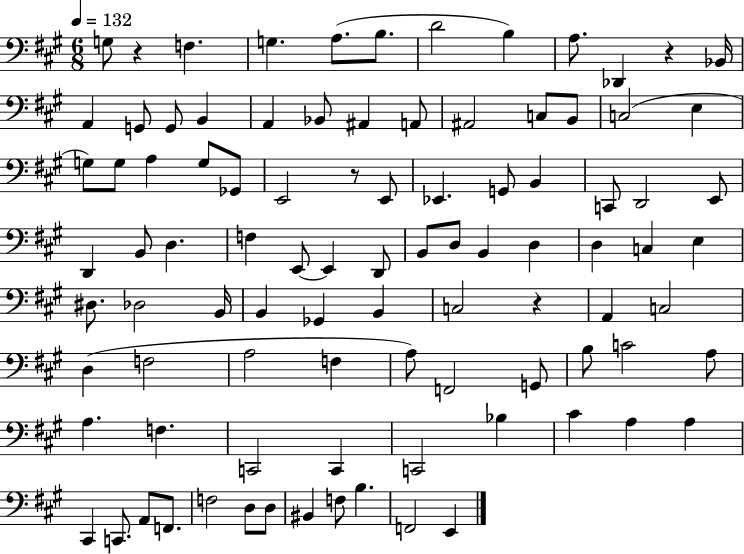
G3/e R/q F3/q. G3/q. A3/e. B3/e. D4/h B3/q A3/e. Db2/q R/q Bb2/s A2/q G2/e G2/e B2/q A2/q Bb2/e A#2/q A2/e A#2/h C3/e B2/e C3/h E3/q G3/e G3/e A3/q G3/e Gb2/e E2/h R/e E2/e Eb2/q. G2/e B2/q C2/e D2/h E2/e D2/q B2/e D3/q. F3/q E2/e E2/q D2/e B2/e D3/e B2/q D3/q D3/q C3/q E3/q D#3/e. Db3/h B2/s B2/q Gb2/q B2/q C3/h R/q A2/q C3/h D3/q F3/h A3/h F3/q A3/e F2/h G2/e B3/e C4/h A3/e A3/q. F3/q. C2/h C2/q C2/h Bb3/q C#4/q A3/q A3/q C#2/q C2/e. A2/e F2/e. F3/h D3/e D3/e B#2/q F3/e B3/q. F2/h E2/q